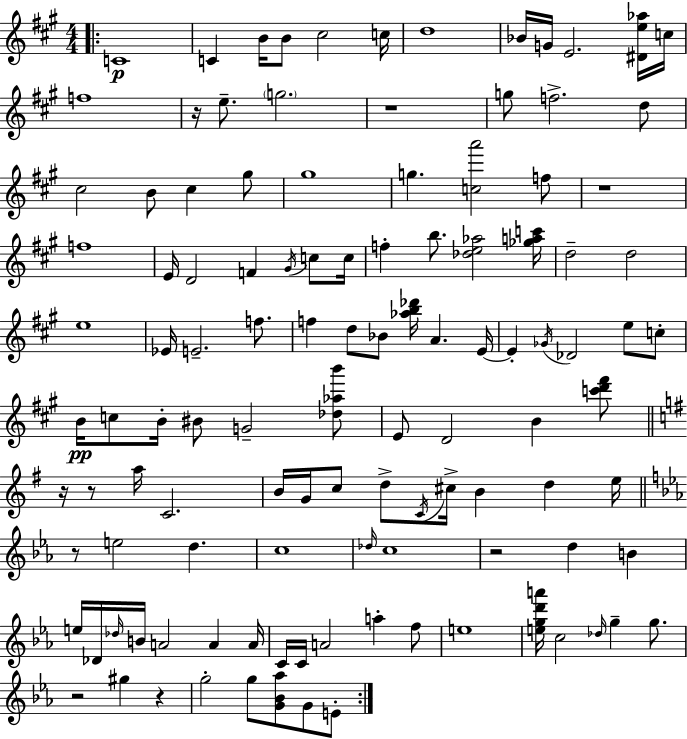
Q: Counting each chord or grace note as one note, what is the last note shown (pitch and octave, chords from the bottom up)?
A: E4